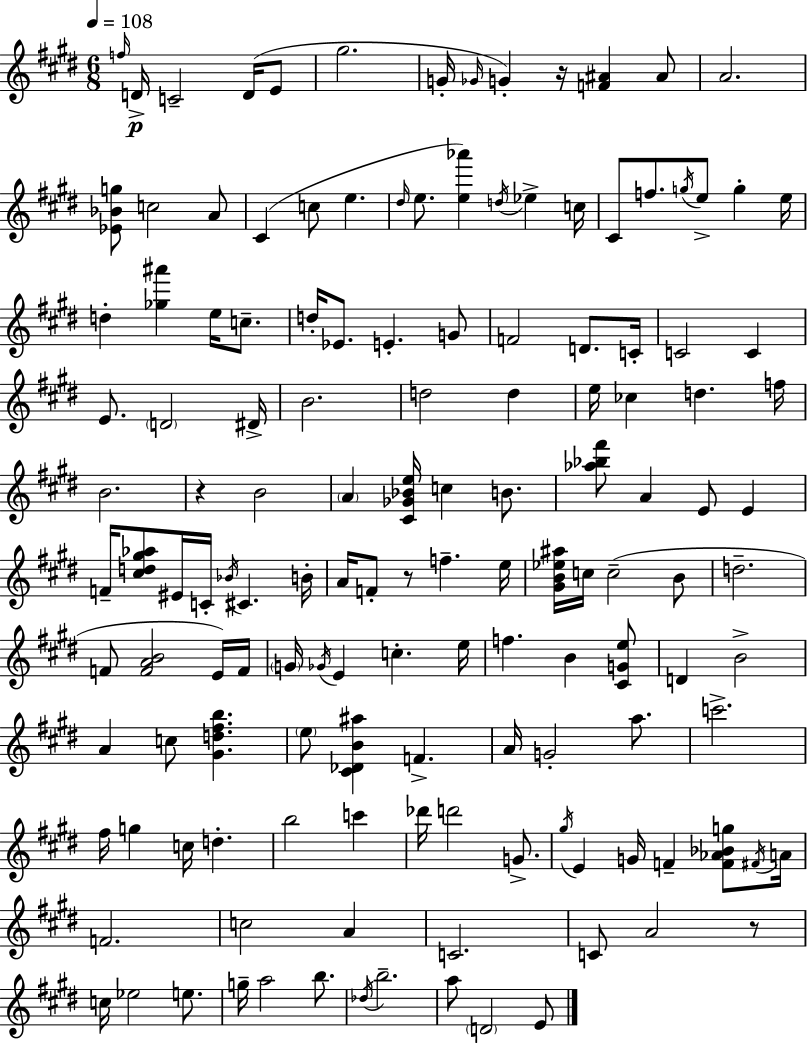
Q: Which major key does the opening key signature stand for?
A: E major